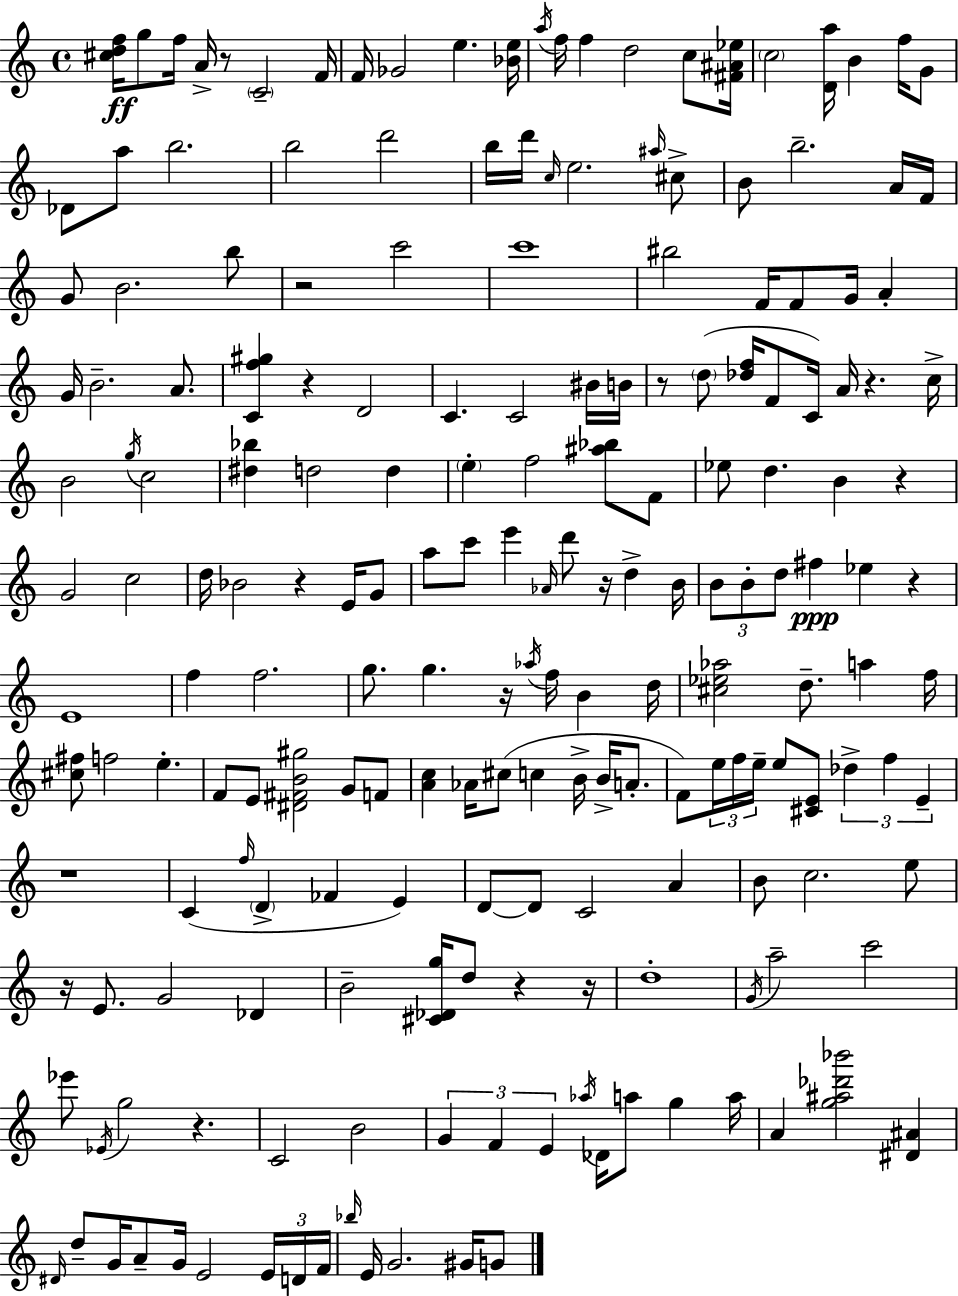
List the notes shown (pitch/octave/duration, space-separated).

[C#5,D5,F5]/s G5/e F5/s A4/s R/e C4/h F4/s F4/s Gb4/h E5/q. [Bb4,E5]/s {A5/s} F5/s F5/q D5/h C5/e [F#4,A#4,Eb5]/s C5/h [D4,A5]/s B4/q F5/s G4/e Db4/e A5/e B5/h. B5/h D6/h B5/s D6/s {C5/s} E5/h. {A#5/s} C#5/e B4/e B5/h. A4/s F4/s G4/e B4/h. B5/e R/h C6/h C6/w B#5/h F4/s F4/e G4/s A4/q G4/s B4/h. A4/e. [C4,F5,G#5]/q R/q D4/h C4/q. C4/h B#4/s B4/s R/e D5/e [Db5,F5]/s F4/e C4/s A4/s R/q. C5/s B4/h {G5/s} C5/h [D#5,Bb5]/q D5/h D5/q E5/q F5/h [A#5,Bb5]/e F4/e Eb5/e D5/q. B4/q R/q G4/h C5/h D5/s Bb4/h R/q E4/s G4/e A5/e C6/e E6/q {Ab4/s} D6/e R/s D5/q B4/s 3(B4/e B4/e D5/e) F#5/q Eb5/q R/q E4/w F5/q F5/h. G5/e. G5/q. R/s {Ab5/s} F5/s B4/q D5/s [C#5,Eb5,Ab5]/h D5/e. A5/q F5/s [C#5,F#5]/e F5/h E5/q. F4/e E4/e [D#4,F#4,B4,G#5]/h G4/e F4/e [A4,C5]/q Ab4/s C#5/e C5/q B4/s B4/s A4/e. F4/e 3(E5/s F5/s E5/s) E5/e [C#4,E4]/e 3(Db5/q F5/q E4/q) R/w C4/q {F5/s} D4/q Fb4/q E4/q D4/e D4/e C4/h A4/q B4/e C5/h. E5/e R/s E4/e. G4/h Db4/q B4/h [C#4,Db4,G5]/s D5/e R/q R/s D5/w {G4/s} A5/h C6/h Eb6/e {Eb4/s} G5/h R/q. C4/h B4/h 3(G4/q F4/q E4/q) {Ab5/s} Db4/s A5/e G5/q A5/s A4/q [G5,A#5,Db6,Bb6]/h [D#4,A#4]/q {D#4/s} D5/e G4/s A4/e G4/s E4/h 3(E4/s D4/s F4/s) {Bb5/s} E4/s G4/h. G#4/s G4/e